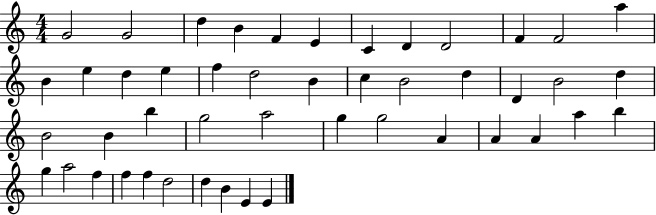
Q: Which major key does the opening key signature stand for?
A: C major